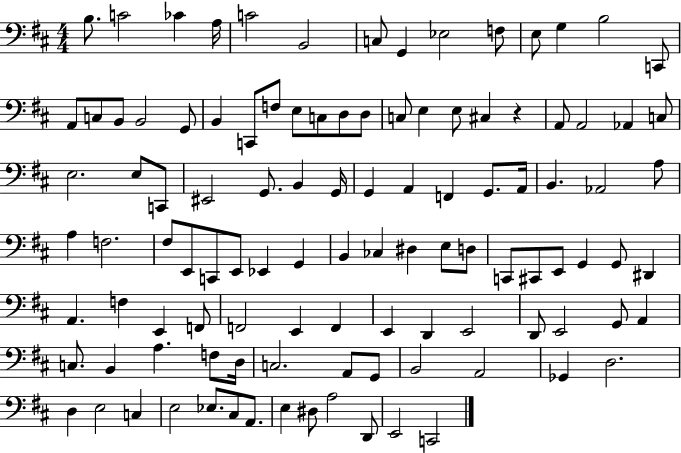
X:1
T:
M:4/4
L:1/8
K:D clef=bass
B,3/2 =C4 _C2 A,/2 | =C4 B,,4 | =C, G,,2 _E,4 =F, | E, G,2 B,4 =C,, |
A,, =C, B,, B,,4 G,, | B,,2 =C,, =F, E, =C, D, D, | =C, E,2 E, ^C,2 z2 | A,, A,,4 _A,,2 =C, |
E,6 E, =C,, | ^E,,4 G,,3/2 B,,2 G,,/2 | G,,2 A,,2 =F,,2 G,,3/2 A,,/2 | B,,3 _A,,4 =A, |
A,2 =F,6 | F, E,, =C,, E,, _E,,2 G,,2 | B,,2 _C,2 ^D,2 E, =D, | =C,, ^C,, E,, G,,2 G,, ^D,,2 |
A,,3 =F,2 E,,2 =F,, | =F,,4 E,,2 =F,,2 | E,,2 D,,2 E,,4 | D,, E,,4 G,, A,,2 |
=C,3/2 B,,2 A,3 =F, D,/2 | =C,6 A,, G,, | B,,4 A,,4 | _G,,2 D,6 |
D,2 E,4 =C,2 | E,4 _E,3/2 C, A,,3/2 | E,2 ^D, A,4 =D,, | E,,4 =C,,4 |]